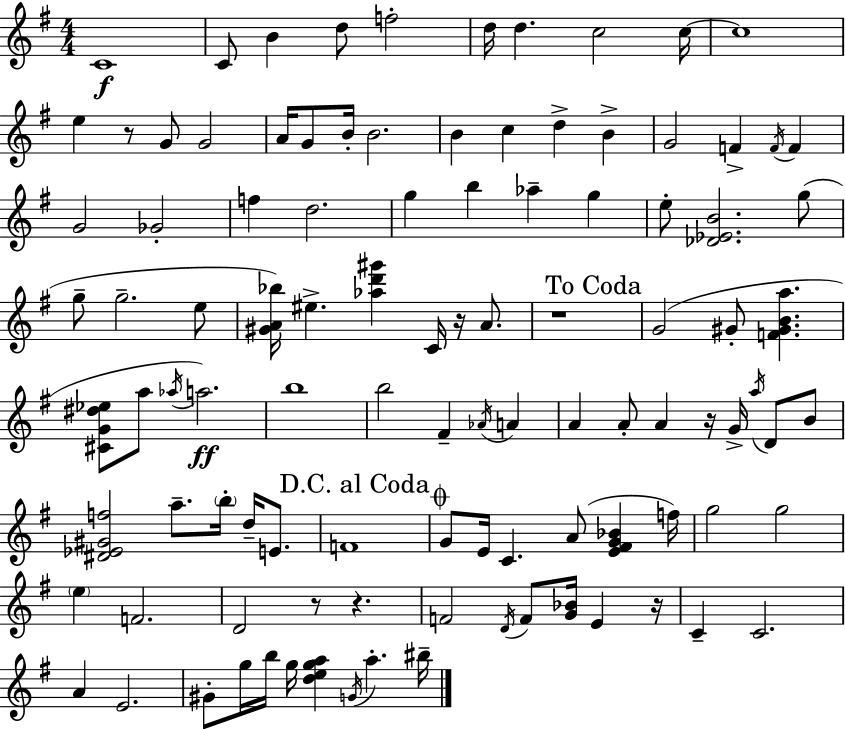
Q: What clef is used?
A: treble